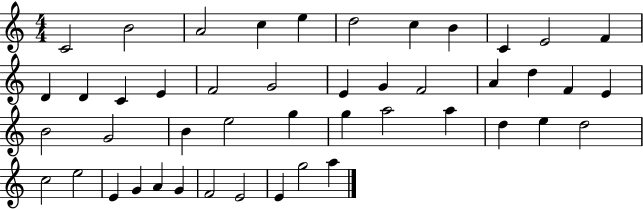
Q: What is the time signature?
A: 4/4